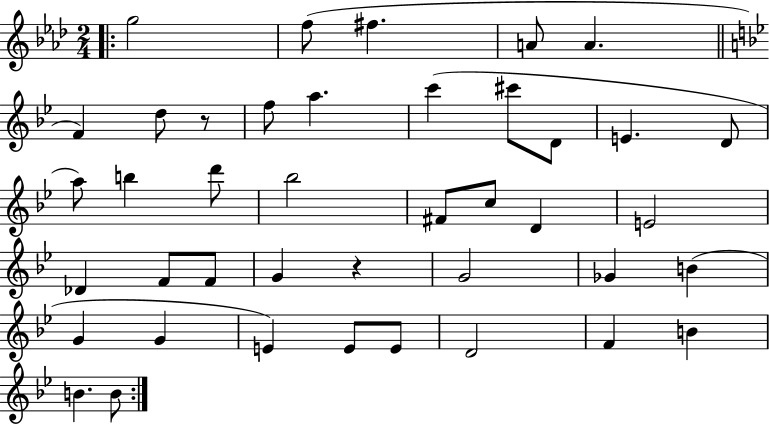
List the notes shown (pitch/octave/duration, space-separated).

G5/h F5/e F#5/q. A4/e A4/q. F4/q D5/e R/e F5/e A5/q. C6/q C#6/e D4/e E4/q. D4/e A5/e B5/q D6/e Bb5/h F#4/e C5/e D4/q E4/h Db4/q F4/e F4/e G4/q R/q G4/h Gb4/q B4/q G4/q G4/q E4/q E4/e E4/e D4/h F4/q B4/q B4/q. B4/e